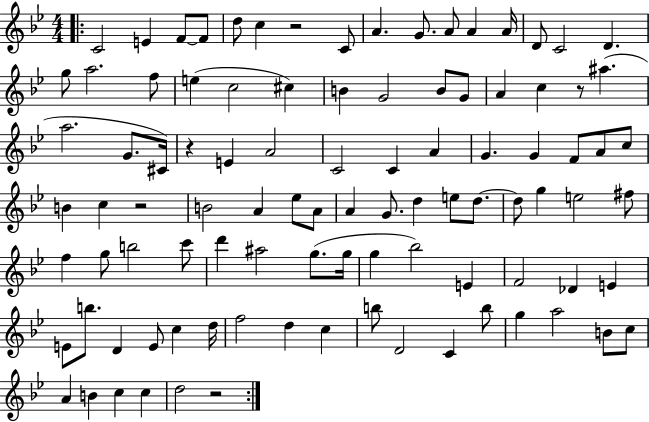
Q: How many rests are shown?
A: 5